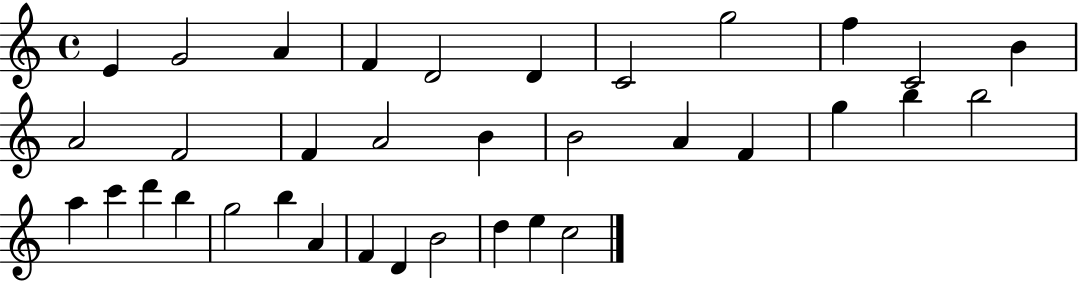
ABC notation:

X:1
T:
M:C
L:1/8
K:C
E2 G4 A2 | F2 D4 D2 | C4 g4 | f2 C4 B2 |
A4 F4 | F2 A4 B2 | B4 A2 F2 | g2 b2 b4 |
a2 c'2 d'2 b2 | g4 b2 A2 | F2 D2 B4 | d2 e2 c4 |]